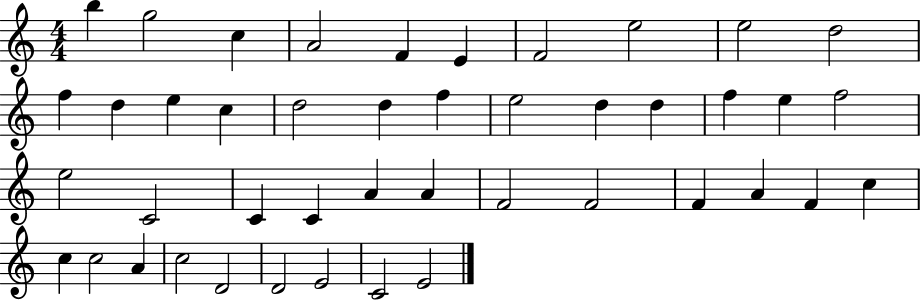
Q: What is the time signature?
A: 4/4